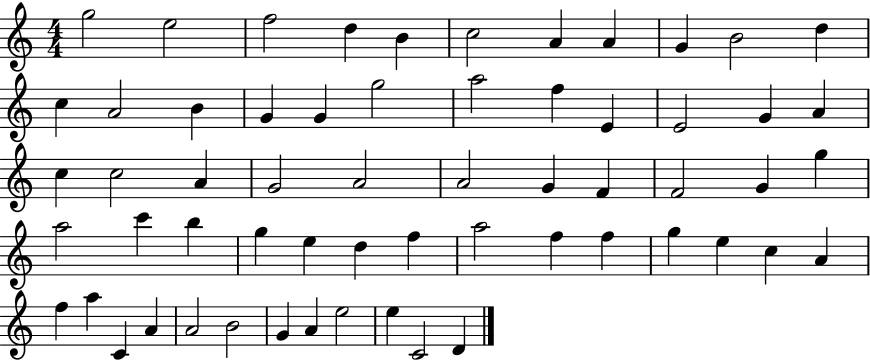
{
  \clef treble
  \numericTimeSignature
  \time 4/4
  \key c \major
  g''2 e''2 | f''2 d''4 b'4 | c''2 a'4 a'4 | g'4 b'2 d''4 | \break c''4 a'2 b'4 | g'4 g'4 g''2 | a''2 f''4 e'4 | e'2 g'4 a'4 | \break c''4 c''2 a'4 | g'2 a'2 | a'2 g'4 f'4 | f'2 g'4 g''4 | \break a''2 c'''4 b''4 | g''4 e''4 d''4 f''4 | a''2 f''4 f''4 | g''4 e''4 c''4 a'4 | \break f''4 a''4 c'4 a'4 | a'2 b'2 | g'4 a'4 e''2 | e''4 c'2 d'4 | \break \bar "|."
}